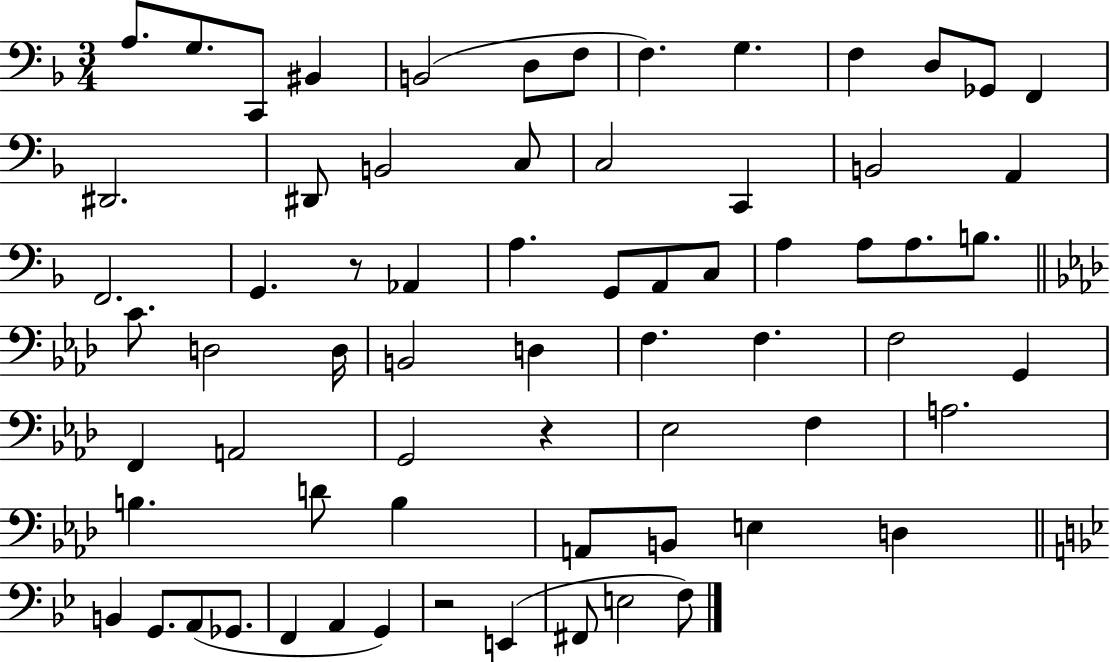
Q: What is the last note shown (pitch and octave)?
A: F3